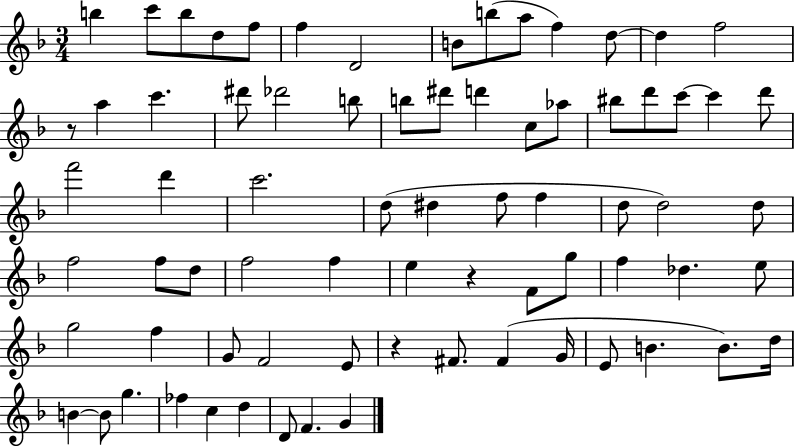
X:1
T:
M:3/4
L:1/8
K:F
=b2 c' =b d f | f2 D4 | =B (=b a f2) d- | d2 f4 |
z a2 c'3 | ^d' _d'4 =b | =b ^d' =d'2 c _a | ^b d' c'- c'2 d' |
f'4 d'2 | c'6 | (d ^d2 f f2 | d d4) d |
f4 f d | f4 f2 | e2 z2 F g | f2 _d3 e |
g4 f2 | G F4 E | z2 ^F3/2 (^F2 G/2 | E =B3 =B3/2) d/2 |
=B2- =B g3 | _f2 c2 d2 | D F3 G2 |]